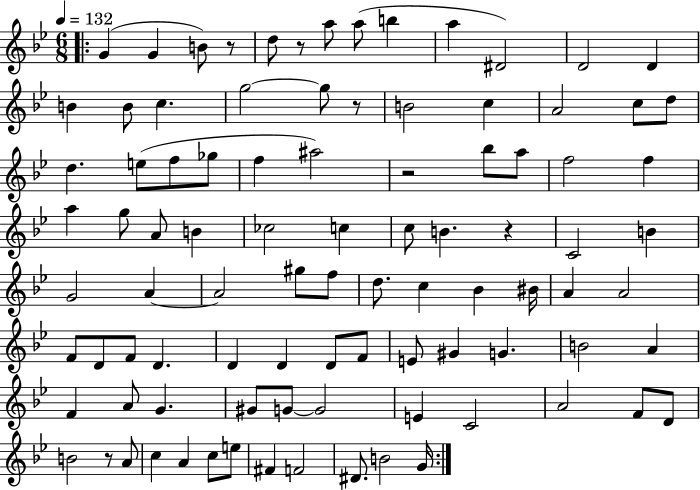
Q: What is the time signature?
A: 6/8